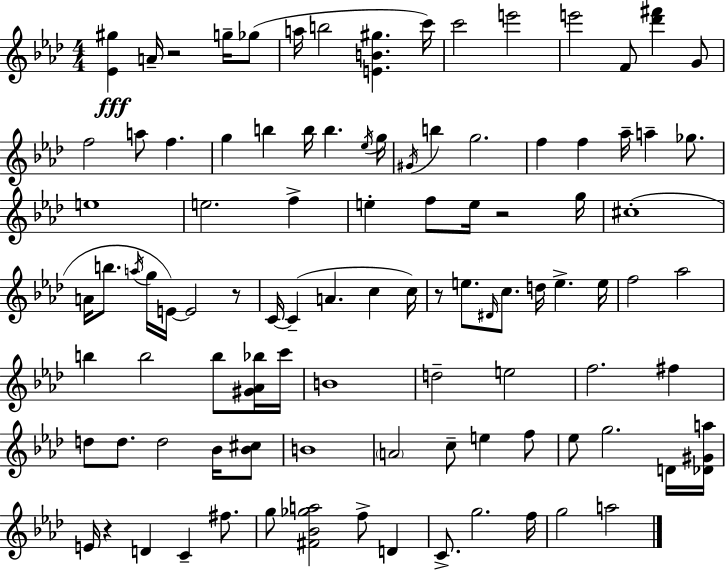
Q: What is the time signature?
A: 4/4